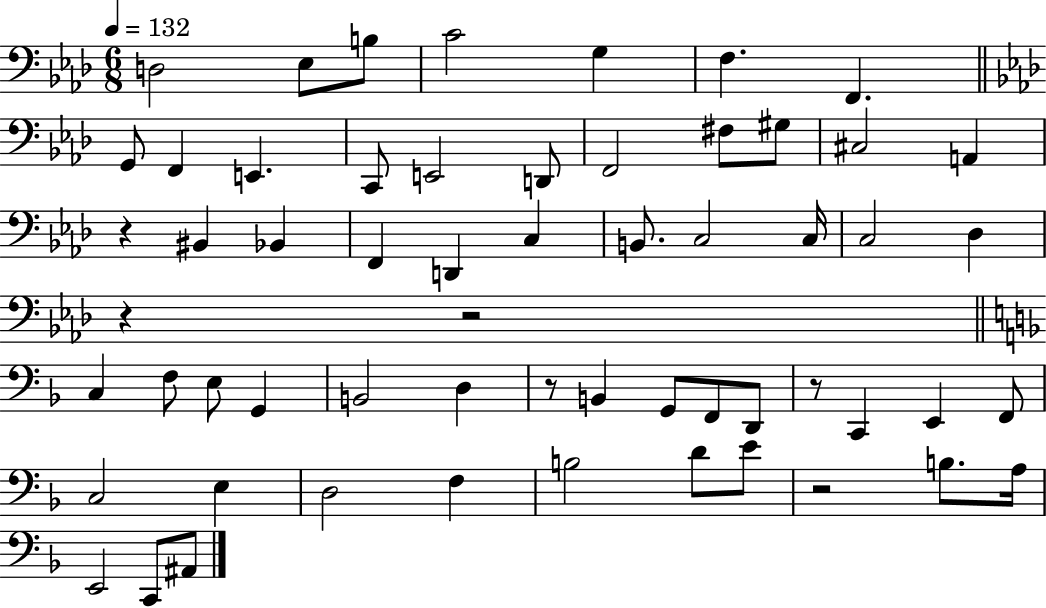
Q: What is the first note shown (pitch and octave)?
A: D3